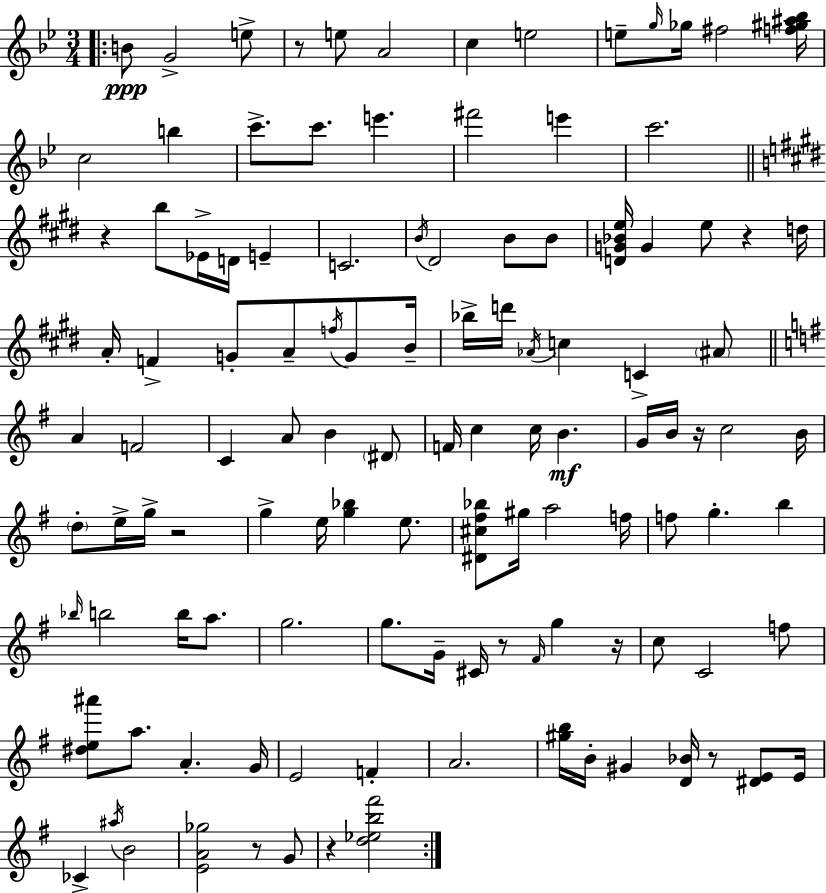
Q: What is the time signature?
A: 3/4